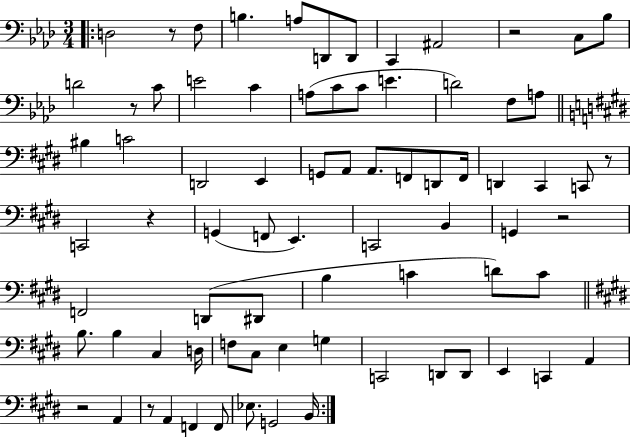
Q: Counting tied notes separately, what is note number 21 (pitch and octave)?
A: A3